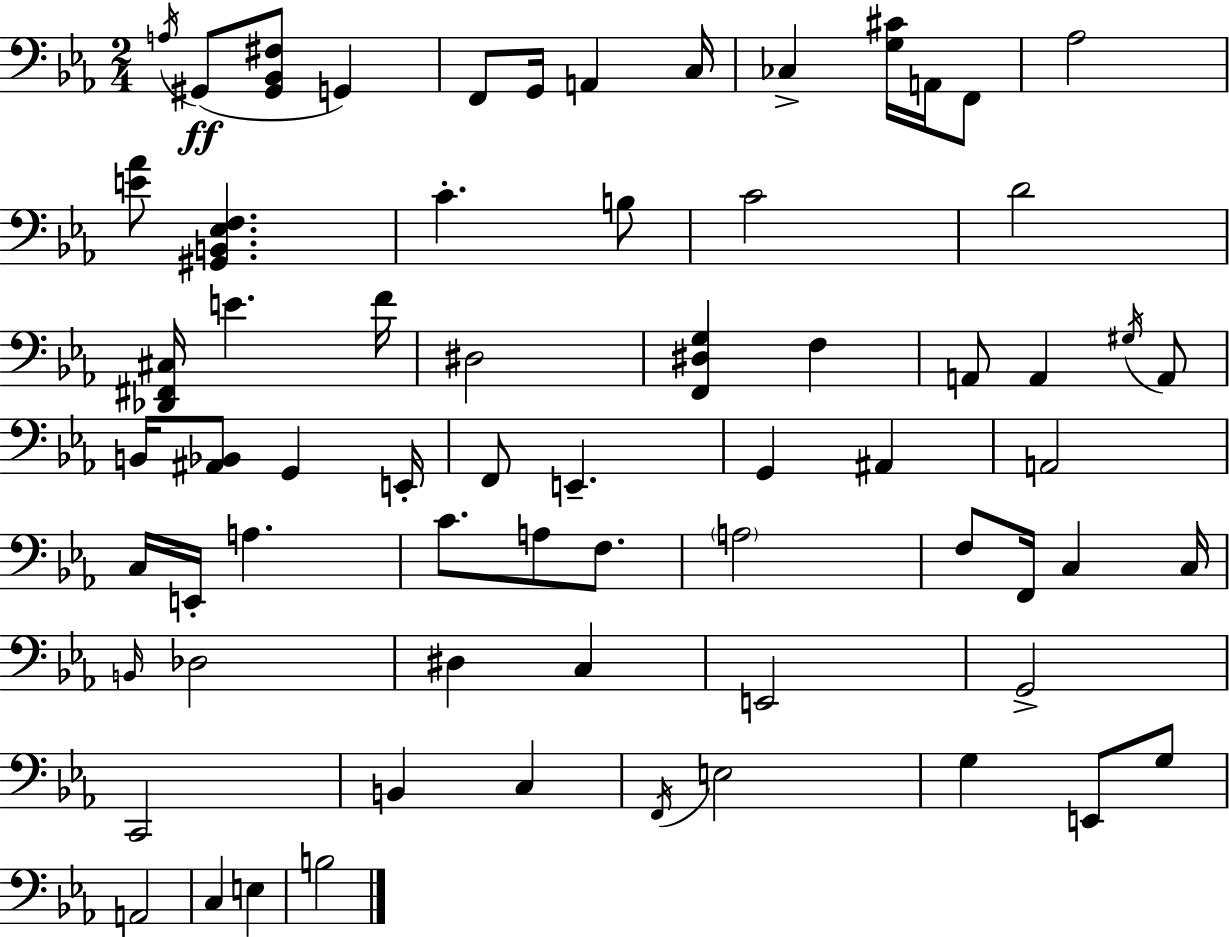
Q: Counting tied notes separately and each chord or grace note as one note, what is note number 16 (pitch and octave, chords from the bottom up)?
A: C4